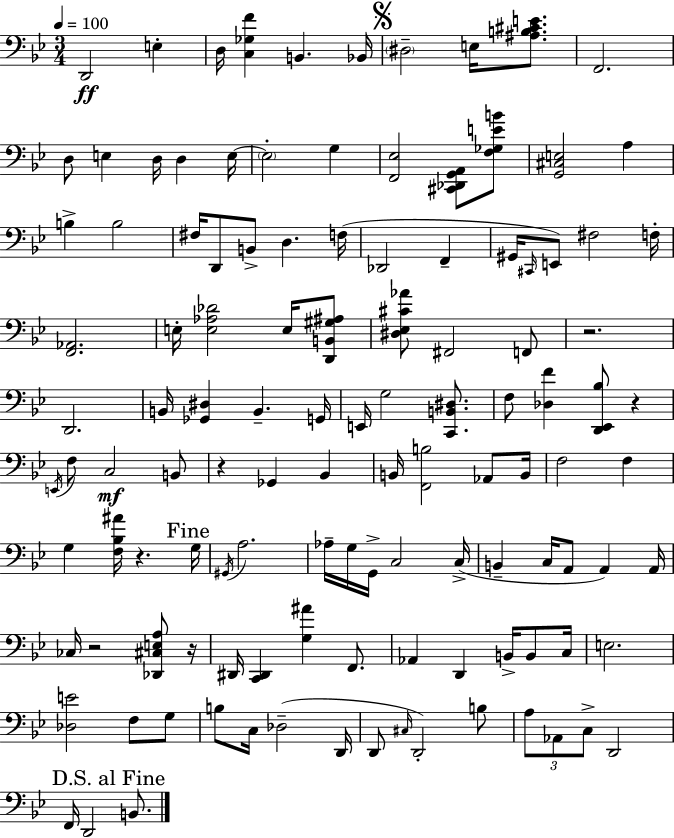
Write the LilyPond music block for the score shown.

{
  \clef bass
  \numericTimeSignature
  \time 3/4
  \key bes \major
  \tempo 4 = 100
  d,2\ff e4-. | d16 <c ges f'>4 b,4. bes,16 | \mark \markup { \musicglyph "scripts.segno" } \parenthesize dis2-- e16 <ais b cis' e'>8. | f,2. | \break d8 e4 d16 d4 e16~ | \parenthesize e2-. g4 | <f, ees>2 <cis, des, g, a,>8 <f ges e' b'>8 | <g, cis e>2 a4 | \break b4-> b2 | fis16 d,8 b,8-> d4. f16( | des,2 f,4-- | gis,16 \grace { cis,16 } e,8) fis2 f16-. | \break <f, aes,>2. | e16-. <e aes des'>2 e16 <d, b, gis ais>8 | <dis ees cis' aes'>8 fis,2 f,8 | r2. | \break d,2. | b,16 <ges, dis>4 b,4.-- g,16 | e,16 g2 <c, b, dis>8. | f8 <des f'>4 <d, ees, bes>8 r4 | \break \acciaccatura { e,16 } f8 c2\mf b,8 | r4 ges,4 bes,4 | b,16 <f, b>2 aes,8 b,16 | f2 f4 | \break g4 <f bes ais'>16 r4. g16 | \once \override Score.RehearsalMark.break-visibility = #begin-of-line-invisible \once \override Score.RehearsalMark.self-alignment-X = #RIGHT \mark "Fine" \acciaccatura { gis,16 } a2. | aes16-- g16 g,16-> c2 c16->( | b,4-- c16 a,8 a,4) a,16 | \break ces16 r2 <des, cis e a>8 r16 | dis,16 <c, dis,>4 <g ais'>4 f,8. | aes,4 d,4 b,16-> b,8 c16 | e2. | \break <des e'>2 f8 g8 | b8 c16 des2--( d,16 | d,8 \grace { cis16 } d,2-.) b8 | \tuplet 3/2 { a8 aes,8 c8-> } d,2 | \break f,16 d,2 b,8. | \once \override Score.RehearsalMark.break-visibility = #begin-of-line-invisible \once \override Score.RehearsalMark.self-alignment-X = #RIGHT \mark "D.S. al Fine" \bar "|."
}